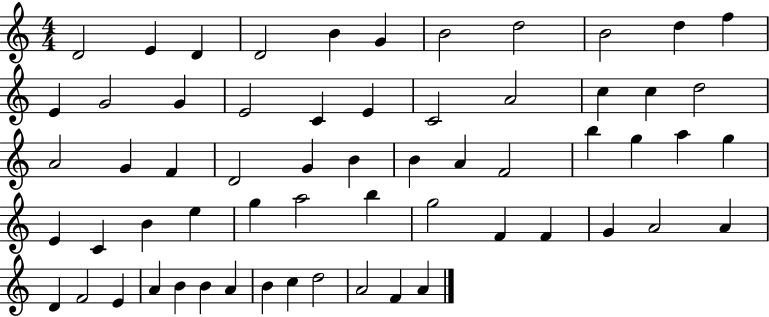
{
  \clef treble
  \numericTimeSignature
  \time 4/4
  \key c \major
  d'2 e'4 d'4 | d'2 b'4 g'4 | b'2 d''2 | b'2 d''4 f''4 | \break e'4 g'2 g'4 | e'2 c'4 e'4 | c'2 a'2 | c''4 c''4 d''2 | \break a'2 g'4 f'4 | d'2 g'4 b'4 | b'4 a'4 f'2 | b''4 g''4 a''4 g''4 | \break e'4 c'4 b'4 e''4 | g''4 a''2 b''4 | g''2 f'4 f'4 | g'4 a'2 a'4 | \break d'4 f'2 e'4 | a'4 b'4 b'4 a'4 | b'4 c''4 d''2 | a'2 f'4 a'4 | \break \bar "|."
}